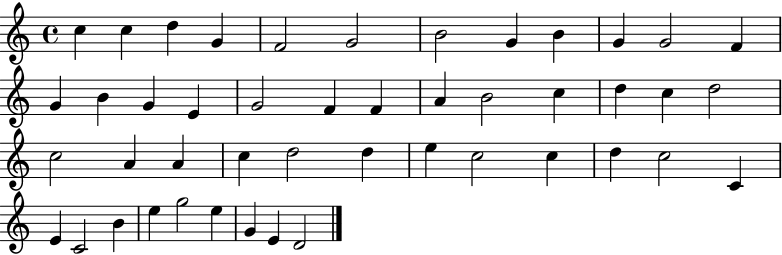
X:1
T:
M:C
L:1/8
K:C
c2 c2 d2 G2 | F4 G4 | B4 G2 B2 | G2 G4 F2 |
G2 B2 G2 E2 | G4 F2 F2 | A2 B4 c2 | d2 c2 d4 |
c4 A2 A2 | c2 d4 d2 | e2 c4 c2 | d2 c4 C2 |
E2 C4 B2 | e2 g4 e2 | G2 E2 D4 |]